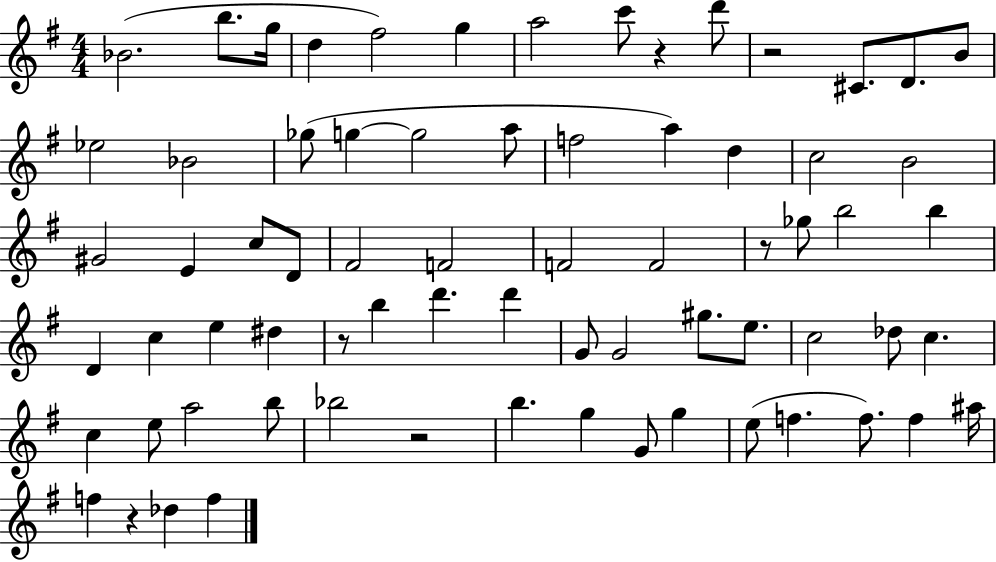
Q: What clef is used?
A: treble